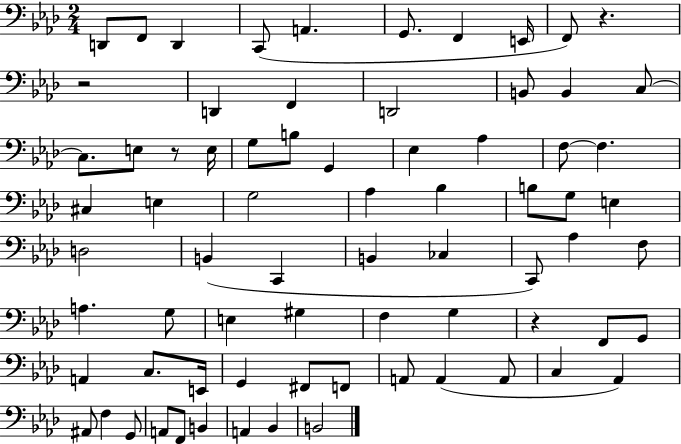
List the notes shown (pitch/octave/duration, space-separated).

D2/e F2/e D2/q C2/e A2/q. G2/e. F2/q E2/s F2/e R/q. R/h D2/q F2/q D2/h B2/e B2/q C3/e C3/e. E3/e R/e E3/s G3/e B3/e G2/q Eb3/q Ab3/q F3/e F3/q. C#3/q E3/q G3/h Ab3/q Bb3/q B3/e G3/e E3/q D3/h B2/q C2/q B2/q Cb3/q C2/e Ab3/q F3/e A3/q. G3/e E3/q G#3/q F3/q G3/q R/q F2/e G2/e A2/q C3/e. E2/s G2/q F#2/e F2/e A2/e A2/q A2/e C3/q Ab2/q A#2/e F3/q G2/e A2/e F2/e B2/q A2/q Bb2/q B2/h